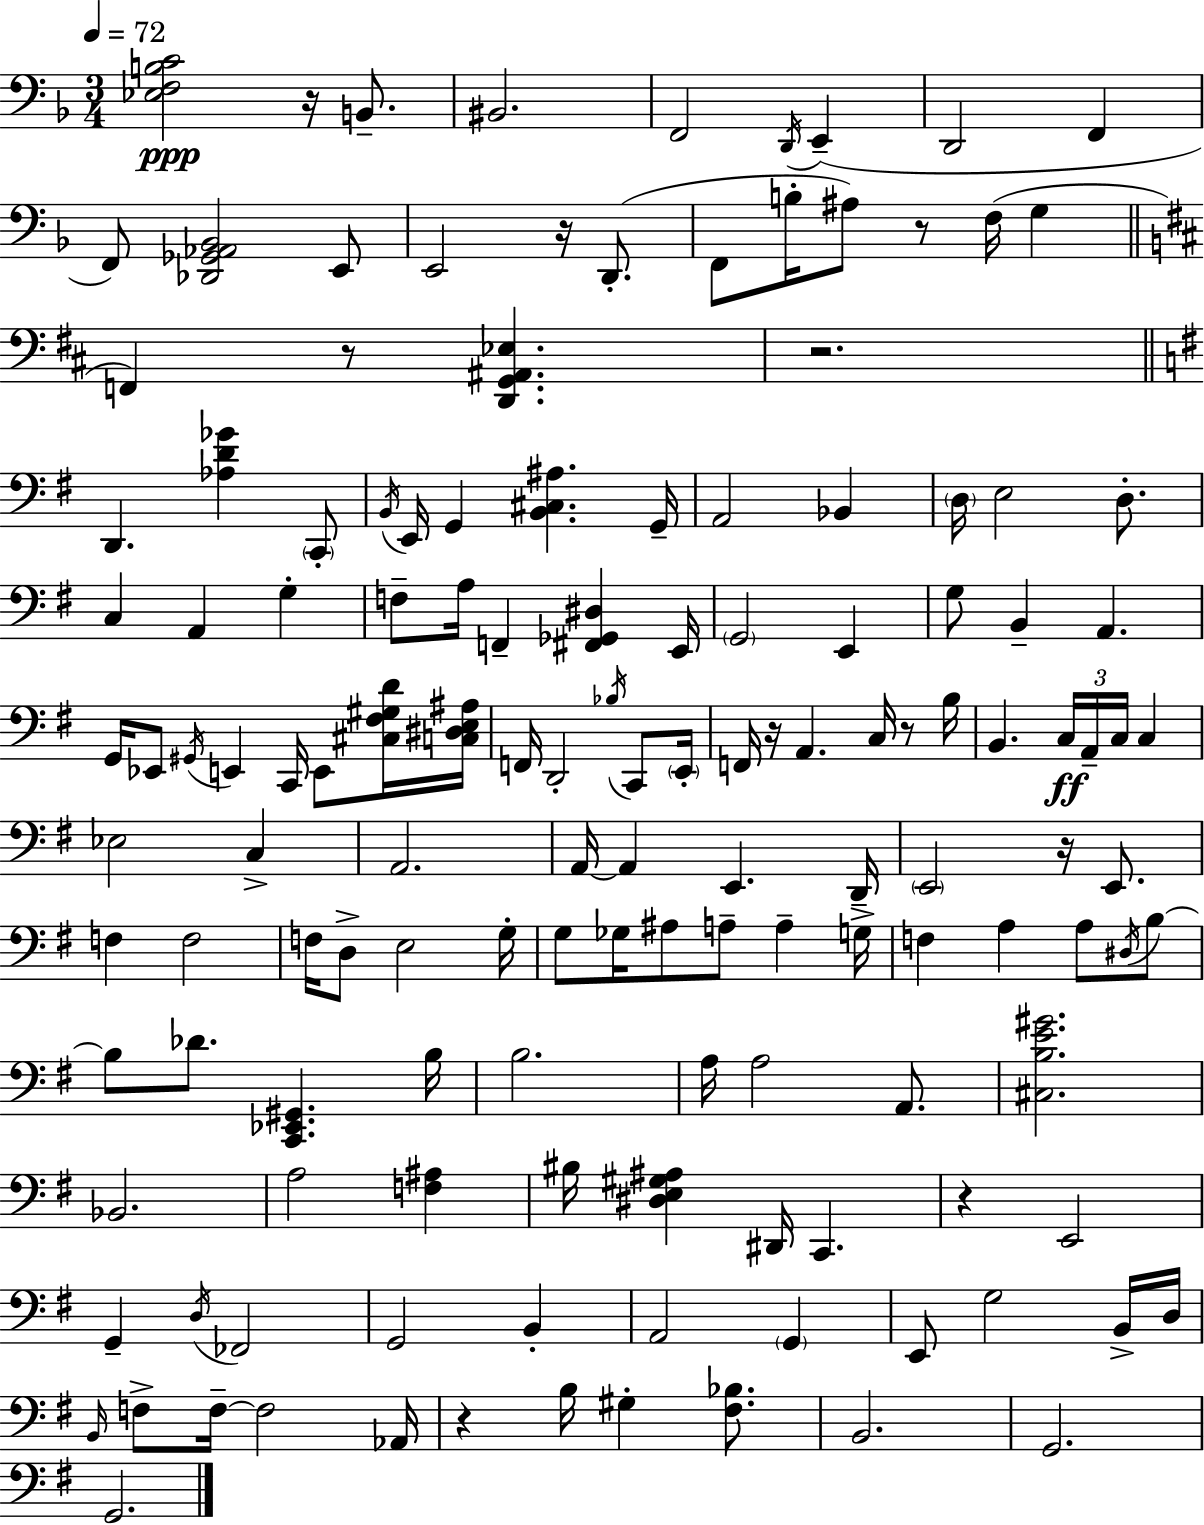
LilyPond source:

{
  \clef bass
  \numericTimeSignature
  \time 3/4
  \key f \major
  \tempo 4 = 72
  <ees f b c'>2\ppp r16 b,8.-- | bis,2. | f,2 \acciaccatura { d,16 }( e,4-- | d,2 f,4 | \break f,8) <des, ges, aes, bes,>2 e,8 | e,2 r16 d,8.-.( | f,8 b16-. ais8) r8 f16( g4 | \bar "||" \break \key b \minor f,4) r8 <d, g, ais, ees>4. | r2. | \bar "||" \break \key e \minor d,4. <aes d' ges'>4 \parenthesize c,8-. | \acciaccatura { b,16 } e,16 g,4 <b, cis ais>4. g,16-- | a,2 bes,4 | \parenthesize d16 e2 d8.-. | \break c4 a,4 g4-. | f8-- a16 f,4-- <fis, ges, dis>4 e,16 | \parenthesize g,2 e,4 | g8 b,4-- a,4. | \break g,16 ees,8 \acciaccatura { gis,16 } e,4 c,16 e,8 <cis fis gis d'>16 <c dis e ais>16 | f,16 d,2-. \acciaccatura { bes16 } c,8 \parenthesize e,16-. | f,16 r16 a,4. c16 r8 b16 | b,4. \tuplet 3/2 { c16\ff a,16-- c16 } c4 | \break ees2 c4-> | a,2. | a,16~ a,4 e,4. d,16-- | \parenthesize e,2 r16 e,8. | \break f4 f2 | f16 d8-> e2 g16-. | g8 ges16 ais8 a8-- a4-- g16-> | f4 a4 a8 \acciaccatura { dis16 } b8~ | \break b8 des'8. <c, ees, gis,>4. b16 | b2. | a16 a2 a,8. | <cis b e' gis'>2. | \break bes,2. | a2 <f ais>4 | bis16 <dis e gis ais>4 dis,16 c,4. | r4 e,2 | \break g,4-- \acciaccatura { d16 } fes,2 | g,2 b,4-. | a,2 \parenthesize g,4 | e,8 g2 b,16-> d16 | \break \grace { b,16 } f8-> f16--~ f2 aes,16 | r4 b16 gis4-. <fis bes>8. | b,2. | g,2. | \break g,2. | \bar "|."
}